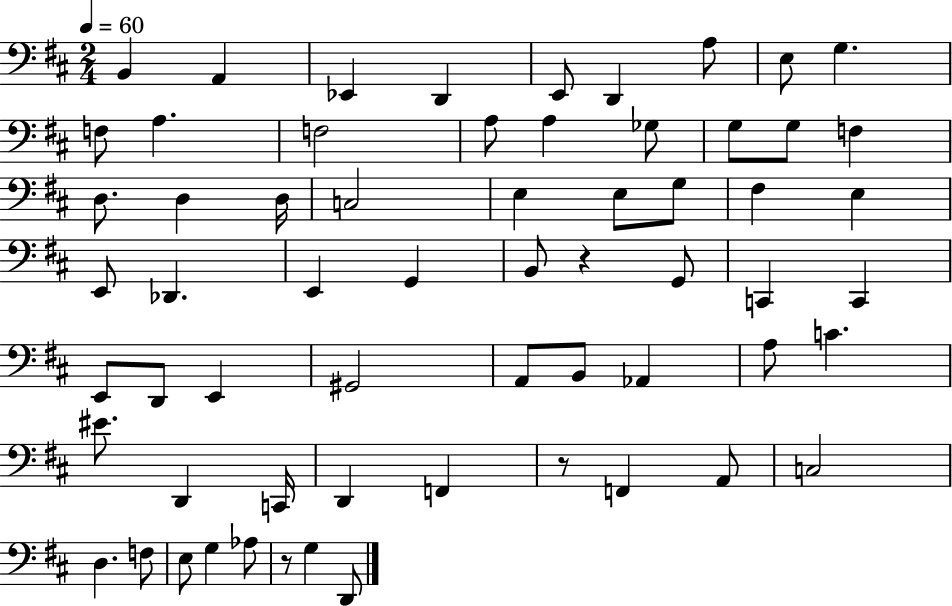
X:1
T:
M:2/4
L:1/8
Q:1/4=60
K:D clef=bass
B,,2 A,,2 | _E,,2 D,,2 | E,, D,,2 A, | E, G,3 |
=F, A,3 | =F,4 | A, A,2 _G, | G, G, =F,2 |
D,3/2 D,2 D,/2 | =C,4 | E,2 E, G, | F,2 E,2 |
E,, _D,,3 | E,,2 G,,2 | B,, z2 G,, | =C,,2 =C,,2 |
E,, D,, E,,2 | ^G,,4 | A,, B,, _A,,2 | A, =C3 |
^E3/2 D,,2 =C,,/2 | D,,2 =F,,2 | z =F,,2 A,, | =C,4 |
D,3 =F, | E, G,2 _A, | z G,2 D,, |]